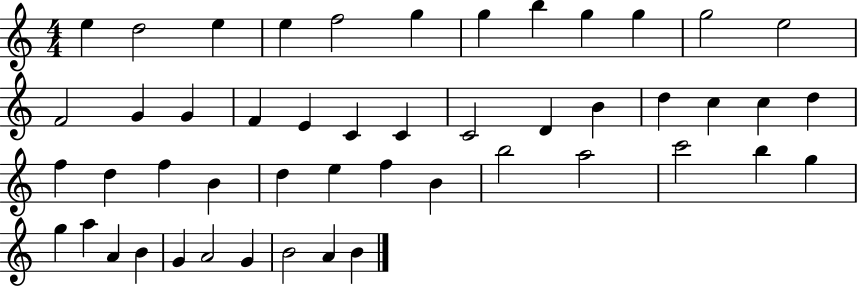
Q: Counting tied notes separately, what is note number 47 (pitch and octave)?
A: B4